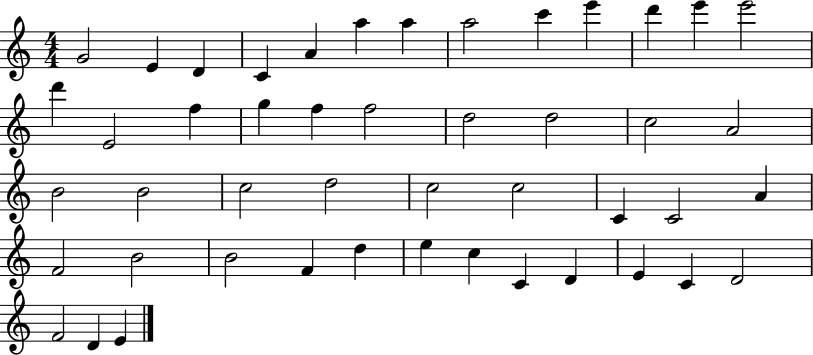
G4/h E4/q D4/q C4/q A4/q A5/q A5/q A5/h C6/q E6/q D6/q E6/q E6/h D6/q E4/h F5/q G5/q F5/q F5/h D5/h D5/h C5/h A4/h B4/h B4/h C5/h D5/h C5/h C5/h C4/q C4/h A4/q F4/h B4/h B4/h F4/q D5/q E5/q C5/q C4/q D4/q E4/q C4/q D4/h F4/h D4/q E4/q